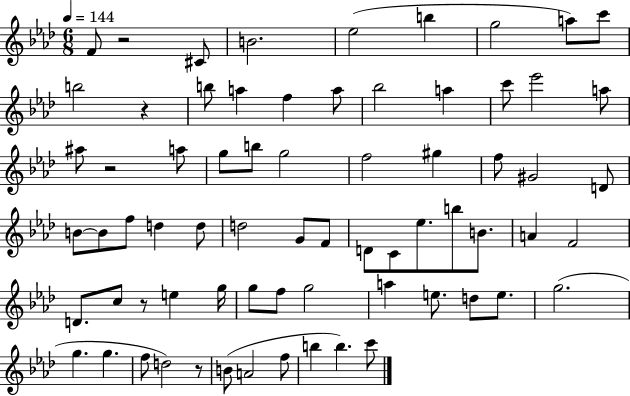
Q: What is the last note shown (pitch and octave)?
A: C6